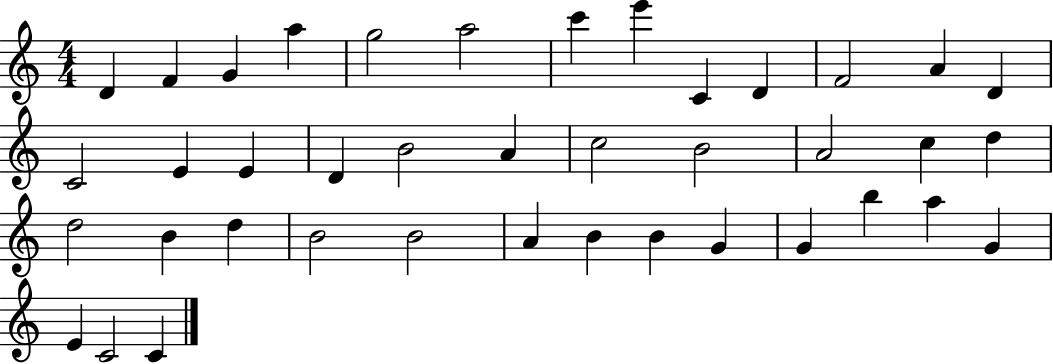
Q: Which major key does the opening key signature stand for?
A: C major